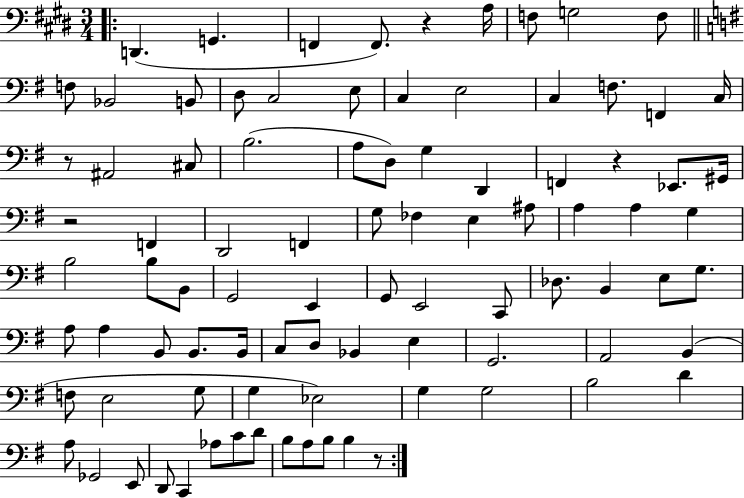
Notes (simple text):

D2/q. G2/q. F2/q F2/e. R/q A3/s F3/e G3/h F3/e F3/e Bb2/h B2/e D3/e C3/h E3/e C3/q E3/h C3/q F3/e. F2/q C3/s R/e A#2/h C#3/e B3/h. A3/e D3/e G3/q D2/q F2/q R/q Eb2/e. G#2/s R/h F2/q D2/h F2/q G3/e Fb3/q E3/q A#3/e A3/q A3/q G3/q B3/h B3/e B2/e G2/h E2/q G2/e E2/h C2/e Db3/e. B2/q E3/e G3/e. A3/e A3/q B2/e B2/e. B2/s C3/e D3/e Bb2/q E3/q G2/h. A2/h B2/q F3/e E3/h G3/e G3/q Eb3/h G3/q G3/h B3/h D4/q A3/e Gb2/h E2/e D2/e C2/q Ab3/e C4/e D4/e B3/e A3/e B3/e B3/q R/e